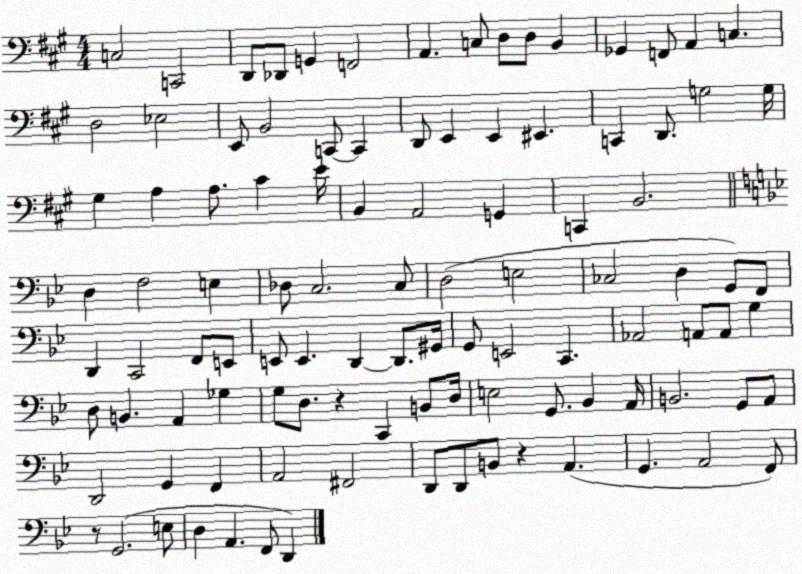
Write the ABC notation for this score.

X:1
T:
M:4/4
L:1/8
K:A clef=bass
=C,4 =C,,4 | D,, _D,, =G,,2 =F,,4 | A,,3 =C, D, D, B,,2 | _G,,2 =F,, A,,2 =C,3 |
D,4 _E,4 | E,, B,,4 =C,,- =C,,2 | D,, E,,2 E,,2 ^E,,3 | =C,,2 D,,3/2 =G,4 =G,/2 |
G,2 A,2 A,3/2 C2 E/2 | B,,2 A,,4 =G,,2 | =C,,2 B,,6 ||
K:Gm clef=bass
D,2 F,4 =E,2 | _D, C,6 C, | (D,4 =E,4 | _C,4 D,2 G,,) F,, |
D,,2 C,,4 F,, =E,, | =E,, =E,,3 D,,2- D,,3/2 ^G,,/2 | G,, =E,,4 C,,3 | _A,,4 =A,, =A,, G,2 |
D, =B,,3 A,,2 _G,2 | G, D,3/2 z2 C,,2 =B,, D,/2 | =E,4 G,,3/2 B,,2 A,,/2 | =B,,6 G,, A,, |
D,,4 G,,2 F,,2 | A,,4 ^F,,4 | D,, D,, =B,, z2 (A,,3 | G,,3 A,,4 F,,) |
z (G,,6 =E, | D,2 A,,3 F,, D,,2) |]